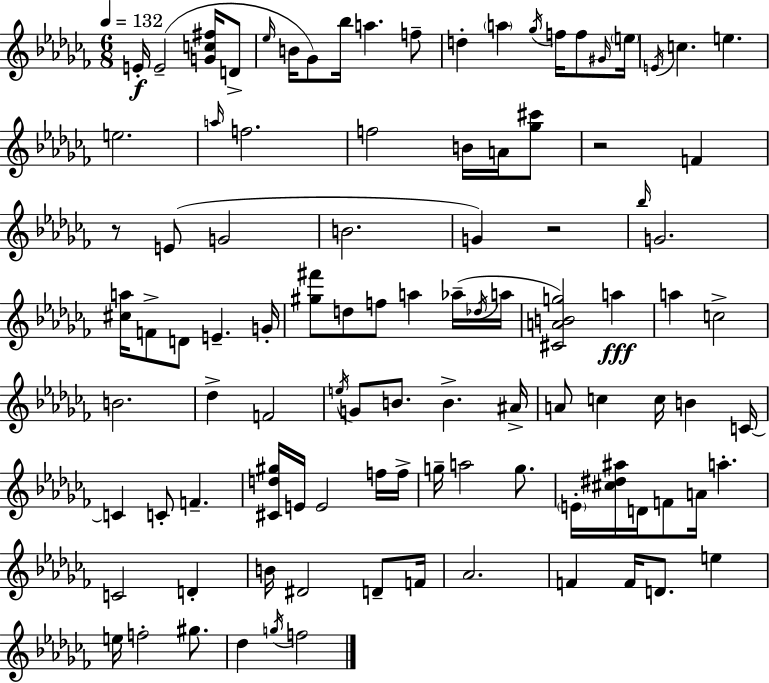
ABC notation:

X:1
T:
M:6/8
L:1/8
Q:1/4=132
K:Abm
!f!.=E/2 (!tenuto!=E4 [=G=c^f]/2 !accent!=D | {e/2} =B/2 G) _b/2 =a3 !tenuto!=f | .=d2 =a2 {/g/2} =f/2 =f {^G/2} =e/2 | {/=E/2} =c3 =e3 |
=e6 | {=a/2} =f6 | =f4 =B/2 =A/2 [g^c'] | z4 =F2 |
z (=E =G4 | =B6 | =G2) z4 | {b/2} =G6 |
[^c=a]/2 !accent!=F =D !tenuto!=E3 .=G/2 | [^g^f'] =d =f =a2 (!tenuto!_a/2 {/_d/2} =a/2 | [^C=A=B=g]4) !fff!=a2 | =a2 !accent!=c4 |
=B6 | !accent!d2 =F4 | {/=e/2} =G =B3/2 !accent!=B3 !accent!^A/2 | =A =c2 =c/2 =B2 =C/2- |
=C2 .=C !tenuto!=F3 | [^C=d^g]/2 =E/2 =E4 =f/2 !accent!=f/2 | !tenuto!=g/2 =a4 =g3/2 | .=E/2 [^c^d^a]/2 =D/2 =F =A/2 .=a3 |
=C4 .=D2 | =B/2 ^D4 !tenuto!=D =F/2 | A6 | =F2 =F/2 =D3/2 =e2 |
=e/2 .=f4 ^g3/2 | d2 {/=g/2} =f4 |]